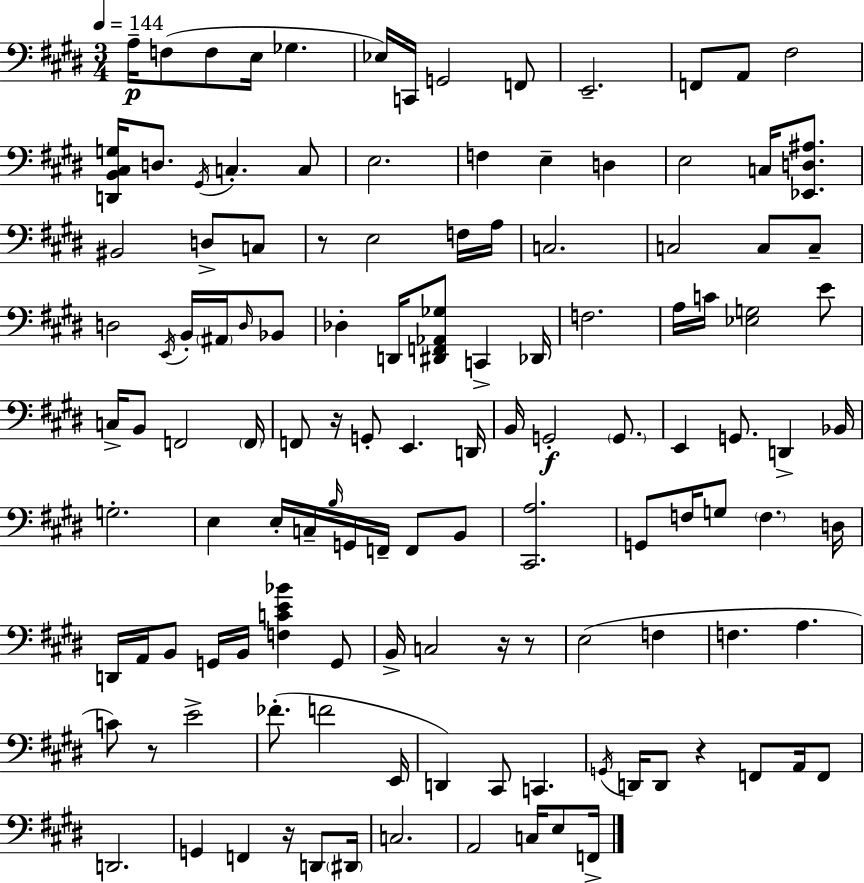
A3/s F3/e F3/e E3/s Gb3/q. Eb3/s C2/s G2/h F2/e E2/h. F2/e A2/e F#3/h [D2,B2,C#3,G3]/s D3/e. {G#2/s} C3/q. C3/e E3/h. F3/q E3/q D3/q E3/h C3/s [Eb2,D3,A#3]/e. B#2/h D3/e C3/e R/e E3/h F3/s A3/s C3/h. C3/h C3/e C3/e D3/h {E2/s} B2/s A#2/s {D3/s} Bb2/e Db3/q D2/s [D#2,F2,Ab2,Gb3]/e C2/q Db2/s F3/h. A3/s C4/s [Eb3,G3]/h E4/e C3/s B2/e F2/h F2/s F2/e R/s G2/e E2/q. D2/s B2/s G2/h G2/e. E2/q G2/e. D2/q Bb2/s G3/h. E3/q E3/s C3/s {B3/s} G2/s F2/s F2/e B2/e [C#2,A3]/h. G2/e F3/s G3/e F3/q. D3/s D2/s A2/s B2/e G2/s B2/s [F3,C4,E4,Bb4]/q G2/e B2/s C3/h R/s R/e E3/h F3/q F3/q. A3/q. C4/e R/e E4/h Fb4/e. F4/h E2/s D2/q C#2/e C2/q. {G2/s} D2/s D2/e R/q F2/e A2/s F2/e D2/h. G2/q F2/q R/s D2/e D#2/s C3/h. A2/h C3/s E3/e F2/s